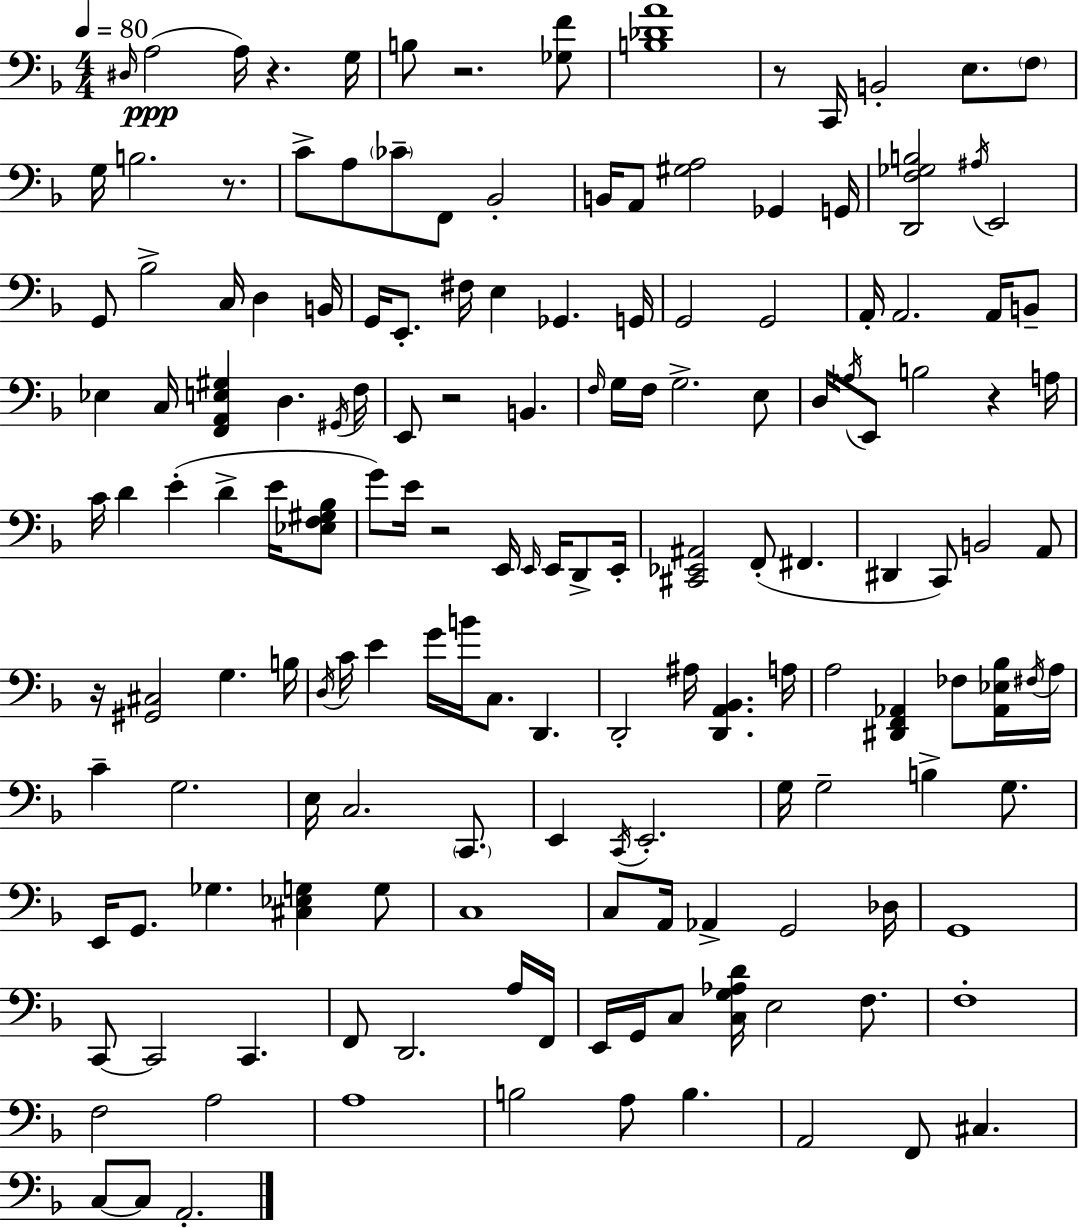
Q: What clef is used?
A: bass